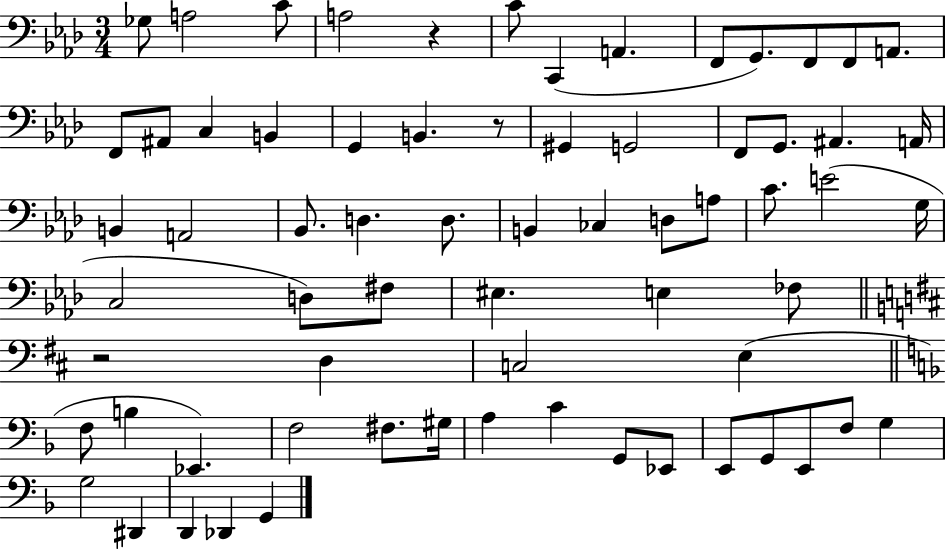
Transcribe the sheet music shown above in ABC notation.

X:1
T:
M:3/4
L:1/8
K:Ab clef=bass
_G, =A,4 C | =A,4 z2 | C (C,,2 =A,,3 | F,, G,,3/2) F,, F,, =A,,3/2 |
F,, ^A,, C,2 =B,,2 | G,,2 =B,,3 z | ^G,,2 =G,,4 | F,, G,,3/2 ^A,,3 =A,,/2 |
=B,,2 =A,,4 | B,,3/2 =D,3 =D,3/2 | =B,,2 _C,2 =D, =A, | C3/2 (=E4 G,/2 |
C,4 =D,) ^F, | ^E,3 =E,2 _F, ||
K:D clef=bass
z4 D,2 | =C,4 (E,2 ||
K:Dm clef=bass
F, =B,2 _E,,3) | F,4 ^F,3/2 ^G,/2 | A,2 C2 G,, _E,, | E,, G,, E,, F, G,2 |
G,4 ^D,,2 | D,,2 _D,,2 G,,2 |]